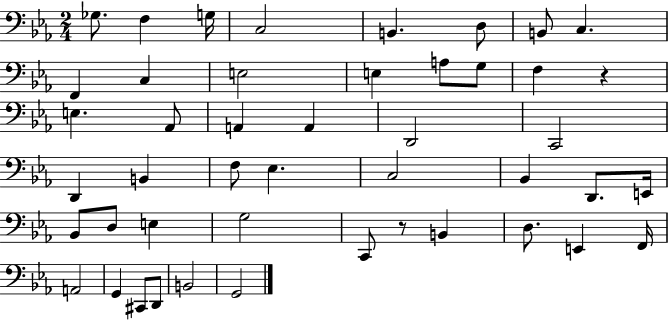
X:1
T:
M:2/4
L:1/8
K:Eb clef=bass
_G,3/2 F,2 =G,/2 | C,4 | =B,,3 D, | =B,, C,3 |
F,,2 C,2 | =E,4 | =E,2 =A, G, | F,2 z2 |
=E,3 A,, | =A,,2 =A,,2 | D,,4 | C,,4 |
D,,2 =B,,2 | F, E,3 | C,4 | B,,2 D,,3/2 =E,,/2 |
B,, D, =E,2 | G,4 | C,, z =B,,2 | D,3/2 =E,,2 F,,/2 |
=A,,4 | G,,2 ^C,, D,, | =B,,4 | G,,4 |]